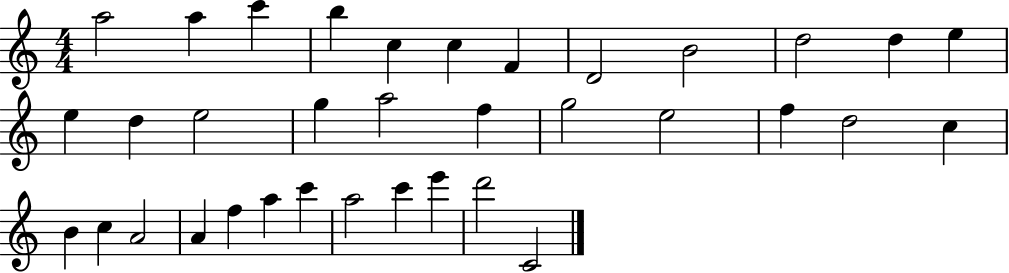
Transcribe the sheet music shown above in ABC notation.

X:1
T:
M:4/4
L:1/8
K:C
a4 a2 c'2 | b2 c2 c2 F2 | D4 B4 | d4 d2 e2 |
e2 d2 e4 | g2 a4 f2 | g4 e4 | f2 d4 c2 |
B2 c2 A4 | A2 f2 a2 c'2 | a4 c'2 e'2 | d'4 C4 |]